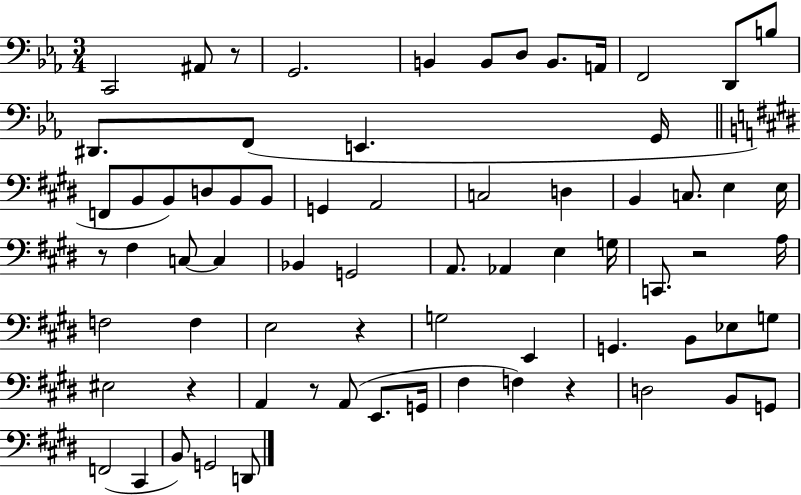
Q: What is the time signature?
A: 3/4